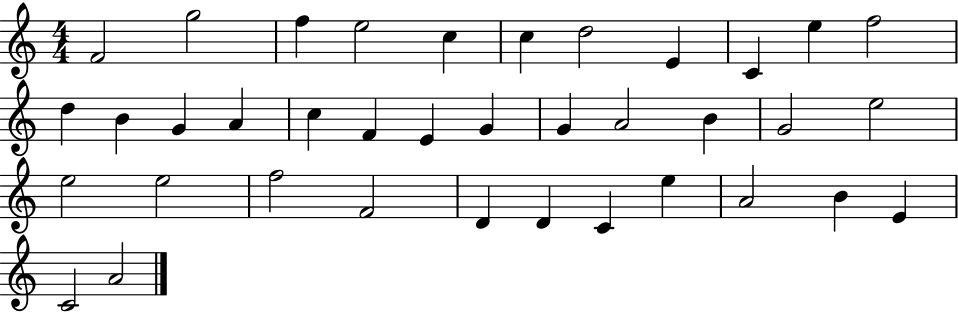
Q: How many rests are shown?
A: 0